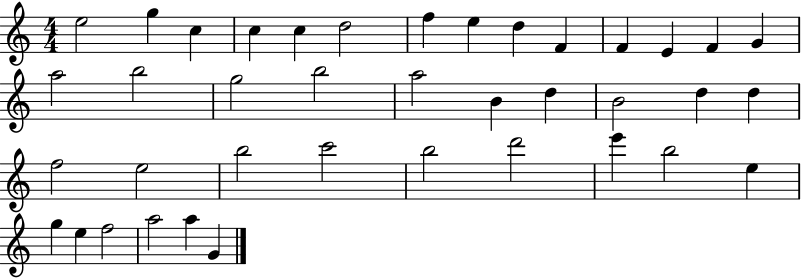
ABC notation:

X:1
T:
M:4/4
L:1/8
K:C
e4 g2 c2 | c2 c2 d4 | f2 e2 d2 F2 | F2 E2 F2 G2 |
a4 b4 | g4 b4 | a4 B2 d2 | B4 d2 d2 |
f4 e4 | b4 c'4 | b4 d'4 | e'2 b4 e2 |
g2 e2 f4 | a4 a2 G2 |]